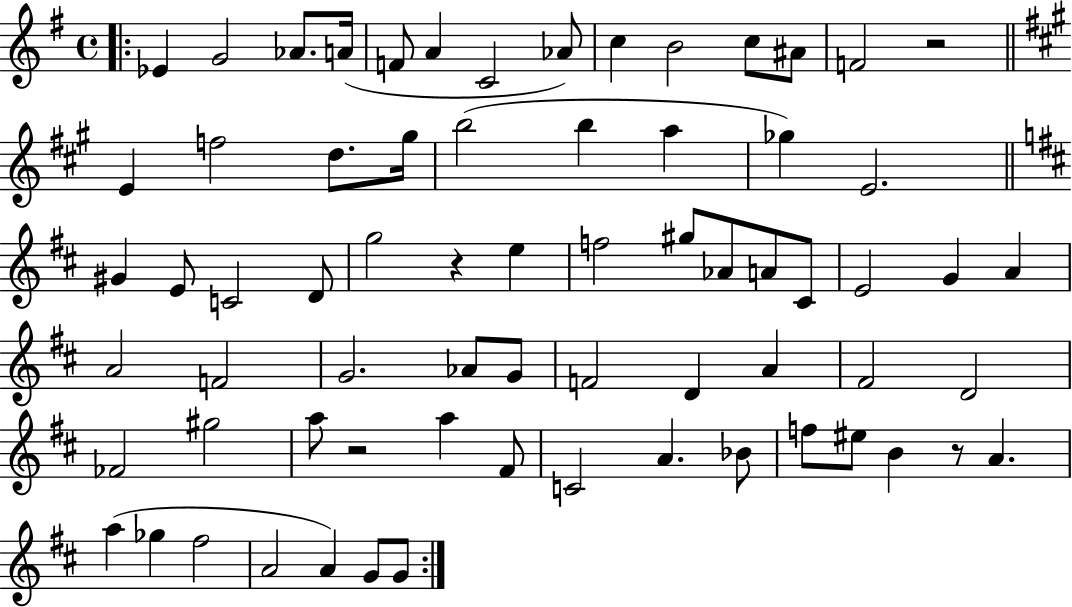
{
  \clef treble
  \time 4/4
  \defaultTimeSignature
  \key g \major
  \repeat volta 2 { \bar ".|:" ees'4 g'2 aes'8. a'16( | f'8 a'4 c'2 aes'8) | c''4 b'2 c''8 ais'8 | f'2 r2 | \break \bar "||" \break \key a \major e'4 f''2 d''8. gis''16 | b''2( b''4 a''4 | ges''4) e'2. | \bar "||" \break \key d \major gis'4 e'8 c'2 d'8 | g''2 r4 e''4 | f''2 gis''8 aes'8 a'8 cis'8 | e'2 g'4 a'4 | \break a'2 f'2 | g'2. aes'8 g'8 | f'2 d'4 a'4 | fis'2 d'2 | \break fes'2 gis''2 | a''8 r2 a''4 fis'8 | c'2 a'4. bes'8 | f''8 eis''8 b'4 r8 a'4. | \break a''4( ges''4 fis''2 | a'2 a'4) g'8 g'8 | }
}